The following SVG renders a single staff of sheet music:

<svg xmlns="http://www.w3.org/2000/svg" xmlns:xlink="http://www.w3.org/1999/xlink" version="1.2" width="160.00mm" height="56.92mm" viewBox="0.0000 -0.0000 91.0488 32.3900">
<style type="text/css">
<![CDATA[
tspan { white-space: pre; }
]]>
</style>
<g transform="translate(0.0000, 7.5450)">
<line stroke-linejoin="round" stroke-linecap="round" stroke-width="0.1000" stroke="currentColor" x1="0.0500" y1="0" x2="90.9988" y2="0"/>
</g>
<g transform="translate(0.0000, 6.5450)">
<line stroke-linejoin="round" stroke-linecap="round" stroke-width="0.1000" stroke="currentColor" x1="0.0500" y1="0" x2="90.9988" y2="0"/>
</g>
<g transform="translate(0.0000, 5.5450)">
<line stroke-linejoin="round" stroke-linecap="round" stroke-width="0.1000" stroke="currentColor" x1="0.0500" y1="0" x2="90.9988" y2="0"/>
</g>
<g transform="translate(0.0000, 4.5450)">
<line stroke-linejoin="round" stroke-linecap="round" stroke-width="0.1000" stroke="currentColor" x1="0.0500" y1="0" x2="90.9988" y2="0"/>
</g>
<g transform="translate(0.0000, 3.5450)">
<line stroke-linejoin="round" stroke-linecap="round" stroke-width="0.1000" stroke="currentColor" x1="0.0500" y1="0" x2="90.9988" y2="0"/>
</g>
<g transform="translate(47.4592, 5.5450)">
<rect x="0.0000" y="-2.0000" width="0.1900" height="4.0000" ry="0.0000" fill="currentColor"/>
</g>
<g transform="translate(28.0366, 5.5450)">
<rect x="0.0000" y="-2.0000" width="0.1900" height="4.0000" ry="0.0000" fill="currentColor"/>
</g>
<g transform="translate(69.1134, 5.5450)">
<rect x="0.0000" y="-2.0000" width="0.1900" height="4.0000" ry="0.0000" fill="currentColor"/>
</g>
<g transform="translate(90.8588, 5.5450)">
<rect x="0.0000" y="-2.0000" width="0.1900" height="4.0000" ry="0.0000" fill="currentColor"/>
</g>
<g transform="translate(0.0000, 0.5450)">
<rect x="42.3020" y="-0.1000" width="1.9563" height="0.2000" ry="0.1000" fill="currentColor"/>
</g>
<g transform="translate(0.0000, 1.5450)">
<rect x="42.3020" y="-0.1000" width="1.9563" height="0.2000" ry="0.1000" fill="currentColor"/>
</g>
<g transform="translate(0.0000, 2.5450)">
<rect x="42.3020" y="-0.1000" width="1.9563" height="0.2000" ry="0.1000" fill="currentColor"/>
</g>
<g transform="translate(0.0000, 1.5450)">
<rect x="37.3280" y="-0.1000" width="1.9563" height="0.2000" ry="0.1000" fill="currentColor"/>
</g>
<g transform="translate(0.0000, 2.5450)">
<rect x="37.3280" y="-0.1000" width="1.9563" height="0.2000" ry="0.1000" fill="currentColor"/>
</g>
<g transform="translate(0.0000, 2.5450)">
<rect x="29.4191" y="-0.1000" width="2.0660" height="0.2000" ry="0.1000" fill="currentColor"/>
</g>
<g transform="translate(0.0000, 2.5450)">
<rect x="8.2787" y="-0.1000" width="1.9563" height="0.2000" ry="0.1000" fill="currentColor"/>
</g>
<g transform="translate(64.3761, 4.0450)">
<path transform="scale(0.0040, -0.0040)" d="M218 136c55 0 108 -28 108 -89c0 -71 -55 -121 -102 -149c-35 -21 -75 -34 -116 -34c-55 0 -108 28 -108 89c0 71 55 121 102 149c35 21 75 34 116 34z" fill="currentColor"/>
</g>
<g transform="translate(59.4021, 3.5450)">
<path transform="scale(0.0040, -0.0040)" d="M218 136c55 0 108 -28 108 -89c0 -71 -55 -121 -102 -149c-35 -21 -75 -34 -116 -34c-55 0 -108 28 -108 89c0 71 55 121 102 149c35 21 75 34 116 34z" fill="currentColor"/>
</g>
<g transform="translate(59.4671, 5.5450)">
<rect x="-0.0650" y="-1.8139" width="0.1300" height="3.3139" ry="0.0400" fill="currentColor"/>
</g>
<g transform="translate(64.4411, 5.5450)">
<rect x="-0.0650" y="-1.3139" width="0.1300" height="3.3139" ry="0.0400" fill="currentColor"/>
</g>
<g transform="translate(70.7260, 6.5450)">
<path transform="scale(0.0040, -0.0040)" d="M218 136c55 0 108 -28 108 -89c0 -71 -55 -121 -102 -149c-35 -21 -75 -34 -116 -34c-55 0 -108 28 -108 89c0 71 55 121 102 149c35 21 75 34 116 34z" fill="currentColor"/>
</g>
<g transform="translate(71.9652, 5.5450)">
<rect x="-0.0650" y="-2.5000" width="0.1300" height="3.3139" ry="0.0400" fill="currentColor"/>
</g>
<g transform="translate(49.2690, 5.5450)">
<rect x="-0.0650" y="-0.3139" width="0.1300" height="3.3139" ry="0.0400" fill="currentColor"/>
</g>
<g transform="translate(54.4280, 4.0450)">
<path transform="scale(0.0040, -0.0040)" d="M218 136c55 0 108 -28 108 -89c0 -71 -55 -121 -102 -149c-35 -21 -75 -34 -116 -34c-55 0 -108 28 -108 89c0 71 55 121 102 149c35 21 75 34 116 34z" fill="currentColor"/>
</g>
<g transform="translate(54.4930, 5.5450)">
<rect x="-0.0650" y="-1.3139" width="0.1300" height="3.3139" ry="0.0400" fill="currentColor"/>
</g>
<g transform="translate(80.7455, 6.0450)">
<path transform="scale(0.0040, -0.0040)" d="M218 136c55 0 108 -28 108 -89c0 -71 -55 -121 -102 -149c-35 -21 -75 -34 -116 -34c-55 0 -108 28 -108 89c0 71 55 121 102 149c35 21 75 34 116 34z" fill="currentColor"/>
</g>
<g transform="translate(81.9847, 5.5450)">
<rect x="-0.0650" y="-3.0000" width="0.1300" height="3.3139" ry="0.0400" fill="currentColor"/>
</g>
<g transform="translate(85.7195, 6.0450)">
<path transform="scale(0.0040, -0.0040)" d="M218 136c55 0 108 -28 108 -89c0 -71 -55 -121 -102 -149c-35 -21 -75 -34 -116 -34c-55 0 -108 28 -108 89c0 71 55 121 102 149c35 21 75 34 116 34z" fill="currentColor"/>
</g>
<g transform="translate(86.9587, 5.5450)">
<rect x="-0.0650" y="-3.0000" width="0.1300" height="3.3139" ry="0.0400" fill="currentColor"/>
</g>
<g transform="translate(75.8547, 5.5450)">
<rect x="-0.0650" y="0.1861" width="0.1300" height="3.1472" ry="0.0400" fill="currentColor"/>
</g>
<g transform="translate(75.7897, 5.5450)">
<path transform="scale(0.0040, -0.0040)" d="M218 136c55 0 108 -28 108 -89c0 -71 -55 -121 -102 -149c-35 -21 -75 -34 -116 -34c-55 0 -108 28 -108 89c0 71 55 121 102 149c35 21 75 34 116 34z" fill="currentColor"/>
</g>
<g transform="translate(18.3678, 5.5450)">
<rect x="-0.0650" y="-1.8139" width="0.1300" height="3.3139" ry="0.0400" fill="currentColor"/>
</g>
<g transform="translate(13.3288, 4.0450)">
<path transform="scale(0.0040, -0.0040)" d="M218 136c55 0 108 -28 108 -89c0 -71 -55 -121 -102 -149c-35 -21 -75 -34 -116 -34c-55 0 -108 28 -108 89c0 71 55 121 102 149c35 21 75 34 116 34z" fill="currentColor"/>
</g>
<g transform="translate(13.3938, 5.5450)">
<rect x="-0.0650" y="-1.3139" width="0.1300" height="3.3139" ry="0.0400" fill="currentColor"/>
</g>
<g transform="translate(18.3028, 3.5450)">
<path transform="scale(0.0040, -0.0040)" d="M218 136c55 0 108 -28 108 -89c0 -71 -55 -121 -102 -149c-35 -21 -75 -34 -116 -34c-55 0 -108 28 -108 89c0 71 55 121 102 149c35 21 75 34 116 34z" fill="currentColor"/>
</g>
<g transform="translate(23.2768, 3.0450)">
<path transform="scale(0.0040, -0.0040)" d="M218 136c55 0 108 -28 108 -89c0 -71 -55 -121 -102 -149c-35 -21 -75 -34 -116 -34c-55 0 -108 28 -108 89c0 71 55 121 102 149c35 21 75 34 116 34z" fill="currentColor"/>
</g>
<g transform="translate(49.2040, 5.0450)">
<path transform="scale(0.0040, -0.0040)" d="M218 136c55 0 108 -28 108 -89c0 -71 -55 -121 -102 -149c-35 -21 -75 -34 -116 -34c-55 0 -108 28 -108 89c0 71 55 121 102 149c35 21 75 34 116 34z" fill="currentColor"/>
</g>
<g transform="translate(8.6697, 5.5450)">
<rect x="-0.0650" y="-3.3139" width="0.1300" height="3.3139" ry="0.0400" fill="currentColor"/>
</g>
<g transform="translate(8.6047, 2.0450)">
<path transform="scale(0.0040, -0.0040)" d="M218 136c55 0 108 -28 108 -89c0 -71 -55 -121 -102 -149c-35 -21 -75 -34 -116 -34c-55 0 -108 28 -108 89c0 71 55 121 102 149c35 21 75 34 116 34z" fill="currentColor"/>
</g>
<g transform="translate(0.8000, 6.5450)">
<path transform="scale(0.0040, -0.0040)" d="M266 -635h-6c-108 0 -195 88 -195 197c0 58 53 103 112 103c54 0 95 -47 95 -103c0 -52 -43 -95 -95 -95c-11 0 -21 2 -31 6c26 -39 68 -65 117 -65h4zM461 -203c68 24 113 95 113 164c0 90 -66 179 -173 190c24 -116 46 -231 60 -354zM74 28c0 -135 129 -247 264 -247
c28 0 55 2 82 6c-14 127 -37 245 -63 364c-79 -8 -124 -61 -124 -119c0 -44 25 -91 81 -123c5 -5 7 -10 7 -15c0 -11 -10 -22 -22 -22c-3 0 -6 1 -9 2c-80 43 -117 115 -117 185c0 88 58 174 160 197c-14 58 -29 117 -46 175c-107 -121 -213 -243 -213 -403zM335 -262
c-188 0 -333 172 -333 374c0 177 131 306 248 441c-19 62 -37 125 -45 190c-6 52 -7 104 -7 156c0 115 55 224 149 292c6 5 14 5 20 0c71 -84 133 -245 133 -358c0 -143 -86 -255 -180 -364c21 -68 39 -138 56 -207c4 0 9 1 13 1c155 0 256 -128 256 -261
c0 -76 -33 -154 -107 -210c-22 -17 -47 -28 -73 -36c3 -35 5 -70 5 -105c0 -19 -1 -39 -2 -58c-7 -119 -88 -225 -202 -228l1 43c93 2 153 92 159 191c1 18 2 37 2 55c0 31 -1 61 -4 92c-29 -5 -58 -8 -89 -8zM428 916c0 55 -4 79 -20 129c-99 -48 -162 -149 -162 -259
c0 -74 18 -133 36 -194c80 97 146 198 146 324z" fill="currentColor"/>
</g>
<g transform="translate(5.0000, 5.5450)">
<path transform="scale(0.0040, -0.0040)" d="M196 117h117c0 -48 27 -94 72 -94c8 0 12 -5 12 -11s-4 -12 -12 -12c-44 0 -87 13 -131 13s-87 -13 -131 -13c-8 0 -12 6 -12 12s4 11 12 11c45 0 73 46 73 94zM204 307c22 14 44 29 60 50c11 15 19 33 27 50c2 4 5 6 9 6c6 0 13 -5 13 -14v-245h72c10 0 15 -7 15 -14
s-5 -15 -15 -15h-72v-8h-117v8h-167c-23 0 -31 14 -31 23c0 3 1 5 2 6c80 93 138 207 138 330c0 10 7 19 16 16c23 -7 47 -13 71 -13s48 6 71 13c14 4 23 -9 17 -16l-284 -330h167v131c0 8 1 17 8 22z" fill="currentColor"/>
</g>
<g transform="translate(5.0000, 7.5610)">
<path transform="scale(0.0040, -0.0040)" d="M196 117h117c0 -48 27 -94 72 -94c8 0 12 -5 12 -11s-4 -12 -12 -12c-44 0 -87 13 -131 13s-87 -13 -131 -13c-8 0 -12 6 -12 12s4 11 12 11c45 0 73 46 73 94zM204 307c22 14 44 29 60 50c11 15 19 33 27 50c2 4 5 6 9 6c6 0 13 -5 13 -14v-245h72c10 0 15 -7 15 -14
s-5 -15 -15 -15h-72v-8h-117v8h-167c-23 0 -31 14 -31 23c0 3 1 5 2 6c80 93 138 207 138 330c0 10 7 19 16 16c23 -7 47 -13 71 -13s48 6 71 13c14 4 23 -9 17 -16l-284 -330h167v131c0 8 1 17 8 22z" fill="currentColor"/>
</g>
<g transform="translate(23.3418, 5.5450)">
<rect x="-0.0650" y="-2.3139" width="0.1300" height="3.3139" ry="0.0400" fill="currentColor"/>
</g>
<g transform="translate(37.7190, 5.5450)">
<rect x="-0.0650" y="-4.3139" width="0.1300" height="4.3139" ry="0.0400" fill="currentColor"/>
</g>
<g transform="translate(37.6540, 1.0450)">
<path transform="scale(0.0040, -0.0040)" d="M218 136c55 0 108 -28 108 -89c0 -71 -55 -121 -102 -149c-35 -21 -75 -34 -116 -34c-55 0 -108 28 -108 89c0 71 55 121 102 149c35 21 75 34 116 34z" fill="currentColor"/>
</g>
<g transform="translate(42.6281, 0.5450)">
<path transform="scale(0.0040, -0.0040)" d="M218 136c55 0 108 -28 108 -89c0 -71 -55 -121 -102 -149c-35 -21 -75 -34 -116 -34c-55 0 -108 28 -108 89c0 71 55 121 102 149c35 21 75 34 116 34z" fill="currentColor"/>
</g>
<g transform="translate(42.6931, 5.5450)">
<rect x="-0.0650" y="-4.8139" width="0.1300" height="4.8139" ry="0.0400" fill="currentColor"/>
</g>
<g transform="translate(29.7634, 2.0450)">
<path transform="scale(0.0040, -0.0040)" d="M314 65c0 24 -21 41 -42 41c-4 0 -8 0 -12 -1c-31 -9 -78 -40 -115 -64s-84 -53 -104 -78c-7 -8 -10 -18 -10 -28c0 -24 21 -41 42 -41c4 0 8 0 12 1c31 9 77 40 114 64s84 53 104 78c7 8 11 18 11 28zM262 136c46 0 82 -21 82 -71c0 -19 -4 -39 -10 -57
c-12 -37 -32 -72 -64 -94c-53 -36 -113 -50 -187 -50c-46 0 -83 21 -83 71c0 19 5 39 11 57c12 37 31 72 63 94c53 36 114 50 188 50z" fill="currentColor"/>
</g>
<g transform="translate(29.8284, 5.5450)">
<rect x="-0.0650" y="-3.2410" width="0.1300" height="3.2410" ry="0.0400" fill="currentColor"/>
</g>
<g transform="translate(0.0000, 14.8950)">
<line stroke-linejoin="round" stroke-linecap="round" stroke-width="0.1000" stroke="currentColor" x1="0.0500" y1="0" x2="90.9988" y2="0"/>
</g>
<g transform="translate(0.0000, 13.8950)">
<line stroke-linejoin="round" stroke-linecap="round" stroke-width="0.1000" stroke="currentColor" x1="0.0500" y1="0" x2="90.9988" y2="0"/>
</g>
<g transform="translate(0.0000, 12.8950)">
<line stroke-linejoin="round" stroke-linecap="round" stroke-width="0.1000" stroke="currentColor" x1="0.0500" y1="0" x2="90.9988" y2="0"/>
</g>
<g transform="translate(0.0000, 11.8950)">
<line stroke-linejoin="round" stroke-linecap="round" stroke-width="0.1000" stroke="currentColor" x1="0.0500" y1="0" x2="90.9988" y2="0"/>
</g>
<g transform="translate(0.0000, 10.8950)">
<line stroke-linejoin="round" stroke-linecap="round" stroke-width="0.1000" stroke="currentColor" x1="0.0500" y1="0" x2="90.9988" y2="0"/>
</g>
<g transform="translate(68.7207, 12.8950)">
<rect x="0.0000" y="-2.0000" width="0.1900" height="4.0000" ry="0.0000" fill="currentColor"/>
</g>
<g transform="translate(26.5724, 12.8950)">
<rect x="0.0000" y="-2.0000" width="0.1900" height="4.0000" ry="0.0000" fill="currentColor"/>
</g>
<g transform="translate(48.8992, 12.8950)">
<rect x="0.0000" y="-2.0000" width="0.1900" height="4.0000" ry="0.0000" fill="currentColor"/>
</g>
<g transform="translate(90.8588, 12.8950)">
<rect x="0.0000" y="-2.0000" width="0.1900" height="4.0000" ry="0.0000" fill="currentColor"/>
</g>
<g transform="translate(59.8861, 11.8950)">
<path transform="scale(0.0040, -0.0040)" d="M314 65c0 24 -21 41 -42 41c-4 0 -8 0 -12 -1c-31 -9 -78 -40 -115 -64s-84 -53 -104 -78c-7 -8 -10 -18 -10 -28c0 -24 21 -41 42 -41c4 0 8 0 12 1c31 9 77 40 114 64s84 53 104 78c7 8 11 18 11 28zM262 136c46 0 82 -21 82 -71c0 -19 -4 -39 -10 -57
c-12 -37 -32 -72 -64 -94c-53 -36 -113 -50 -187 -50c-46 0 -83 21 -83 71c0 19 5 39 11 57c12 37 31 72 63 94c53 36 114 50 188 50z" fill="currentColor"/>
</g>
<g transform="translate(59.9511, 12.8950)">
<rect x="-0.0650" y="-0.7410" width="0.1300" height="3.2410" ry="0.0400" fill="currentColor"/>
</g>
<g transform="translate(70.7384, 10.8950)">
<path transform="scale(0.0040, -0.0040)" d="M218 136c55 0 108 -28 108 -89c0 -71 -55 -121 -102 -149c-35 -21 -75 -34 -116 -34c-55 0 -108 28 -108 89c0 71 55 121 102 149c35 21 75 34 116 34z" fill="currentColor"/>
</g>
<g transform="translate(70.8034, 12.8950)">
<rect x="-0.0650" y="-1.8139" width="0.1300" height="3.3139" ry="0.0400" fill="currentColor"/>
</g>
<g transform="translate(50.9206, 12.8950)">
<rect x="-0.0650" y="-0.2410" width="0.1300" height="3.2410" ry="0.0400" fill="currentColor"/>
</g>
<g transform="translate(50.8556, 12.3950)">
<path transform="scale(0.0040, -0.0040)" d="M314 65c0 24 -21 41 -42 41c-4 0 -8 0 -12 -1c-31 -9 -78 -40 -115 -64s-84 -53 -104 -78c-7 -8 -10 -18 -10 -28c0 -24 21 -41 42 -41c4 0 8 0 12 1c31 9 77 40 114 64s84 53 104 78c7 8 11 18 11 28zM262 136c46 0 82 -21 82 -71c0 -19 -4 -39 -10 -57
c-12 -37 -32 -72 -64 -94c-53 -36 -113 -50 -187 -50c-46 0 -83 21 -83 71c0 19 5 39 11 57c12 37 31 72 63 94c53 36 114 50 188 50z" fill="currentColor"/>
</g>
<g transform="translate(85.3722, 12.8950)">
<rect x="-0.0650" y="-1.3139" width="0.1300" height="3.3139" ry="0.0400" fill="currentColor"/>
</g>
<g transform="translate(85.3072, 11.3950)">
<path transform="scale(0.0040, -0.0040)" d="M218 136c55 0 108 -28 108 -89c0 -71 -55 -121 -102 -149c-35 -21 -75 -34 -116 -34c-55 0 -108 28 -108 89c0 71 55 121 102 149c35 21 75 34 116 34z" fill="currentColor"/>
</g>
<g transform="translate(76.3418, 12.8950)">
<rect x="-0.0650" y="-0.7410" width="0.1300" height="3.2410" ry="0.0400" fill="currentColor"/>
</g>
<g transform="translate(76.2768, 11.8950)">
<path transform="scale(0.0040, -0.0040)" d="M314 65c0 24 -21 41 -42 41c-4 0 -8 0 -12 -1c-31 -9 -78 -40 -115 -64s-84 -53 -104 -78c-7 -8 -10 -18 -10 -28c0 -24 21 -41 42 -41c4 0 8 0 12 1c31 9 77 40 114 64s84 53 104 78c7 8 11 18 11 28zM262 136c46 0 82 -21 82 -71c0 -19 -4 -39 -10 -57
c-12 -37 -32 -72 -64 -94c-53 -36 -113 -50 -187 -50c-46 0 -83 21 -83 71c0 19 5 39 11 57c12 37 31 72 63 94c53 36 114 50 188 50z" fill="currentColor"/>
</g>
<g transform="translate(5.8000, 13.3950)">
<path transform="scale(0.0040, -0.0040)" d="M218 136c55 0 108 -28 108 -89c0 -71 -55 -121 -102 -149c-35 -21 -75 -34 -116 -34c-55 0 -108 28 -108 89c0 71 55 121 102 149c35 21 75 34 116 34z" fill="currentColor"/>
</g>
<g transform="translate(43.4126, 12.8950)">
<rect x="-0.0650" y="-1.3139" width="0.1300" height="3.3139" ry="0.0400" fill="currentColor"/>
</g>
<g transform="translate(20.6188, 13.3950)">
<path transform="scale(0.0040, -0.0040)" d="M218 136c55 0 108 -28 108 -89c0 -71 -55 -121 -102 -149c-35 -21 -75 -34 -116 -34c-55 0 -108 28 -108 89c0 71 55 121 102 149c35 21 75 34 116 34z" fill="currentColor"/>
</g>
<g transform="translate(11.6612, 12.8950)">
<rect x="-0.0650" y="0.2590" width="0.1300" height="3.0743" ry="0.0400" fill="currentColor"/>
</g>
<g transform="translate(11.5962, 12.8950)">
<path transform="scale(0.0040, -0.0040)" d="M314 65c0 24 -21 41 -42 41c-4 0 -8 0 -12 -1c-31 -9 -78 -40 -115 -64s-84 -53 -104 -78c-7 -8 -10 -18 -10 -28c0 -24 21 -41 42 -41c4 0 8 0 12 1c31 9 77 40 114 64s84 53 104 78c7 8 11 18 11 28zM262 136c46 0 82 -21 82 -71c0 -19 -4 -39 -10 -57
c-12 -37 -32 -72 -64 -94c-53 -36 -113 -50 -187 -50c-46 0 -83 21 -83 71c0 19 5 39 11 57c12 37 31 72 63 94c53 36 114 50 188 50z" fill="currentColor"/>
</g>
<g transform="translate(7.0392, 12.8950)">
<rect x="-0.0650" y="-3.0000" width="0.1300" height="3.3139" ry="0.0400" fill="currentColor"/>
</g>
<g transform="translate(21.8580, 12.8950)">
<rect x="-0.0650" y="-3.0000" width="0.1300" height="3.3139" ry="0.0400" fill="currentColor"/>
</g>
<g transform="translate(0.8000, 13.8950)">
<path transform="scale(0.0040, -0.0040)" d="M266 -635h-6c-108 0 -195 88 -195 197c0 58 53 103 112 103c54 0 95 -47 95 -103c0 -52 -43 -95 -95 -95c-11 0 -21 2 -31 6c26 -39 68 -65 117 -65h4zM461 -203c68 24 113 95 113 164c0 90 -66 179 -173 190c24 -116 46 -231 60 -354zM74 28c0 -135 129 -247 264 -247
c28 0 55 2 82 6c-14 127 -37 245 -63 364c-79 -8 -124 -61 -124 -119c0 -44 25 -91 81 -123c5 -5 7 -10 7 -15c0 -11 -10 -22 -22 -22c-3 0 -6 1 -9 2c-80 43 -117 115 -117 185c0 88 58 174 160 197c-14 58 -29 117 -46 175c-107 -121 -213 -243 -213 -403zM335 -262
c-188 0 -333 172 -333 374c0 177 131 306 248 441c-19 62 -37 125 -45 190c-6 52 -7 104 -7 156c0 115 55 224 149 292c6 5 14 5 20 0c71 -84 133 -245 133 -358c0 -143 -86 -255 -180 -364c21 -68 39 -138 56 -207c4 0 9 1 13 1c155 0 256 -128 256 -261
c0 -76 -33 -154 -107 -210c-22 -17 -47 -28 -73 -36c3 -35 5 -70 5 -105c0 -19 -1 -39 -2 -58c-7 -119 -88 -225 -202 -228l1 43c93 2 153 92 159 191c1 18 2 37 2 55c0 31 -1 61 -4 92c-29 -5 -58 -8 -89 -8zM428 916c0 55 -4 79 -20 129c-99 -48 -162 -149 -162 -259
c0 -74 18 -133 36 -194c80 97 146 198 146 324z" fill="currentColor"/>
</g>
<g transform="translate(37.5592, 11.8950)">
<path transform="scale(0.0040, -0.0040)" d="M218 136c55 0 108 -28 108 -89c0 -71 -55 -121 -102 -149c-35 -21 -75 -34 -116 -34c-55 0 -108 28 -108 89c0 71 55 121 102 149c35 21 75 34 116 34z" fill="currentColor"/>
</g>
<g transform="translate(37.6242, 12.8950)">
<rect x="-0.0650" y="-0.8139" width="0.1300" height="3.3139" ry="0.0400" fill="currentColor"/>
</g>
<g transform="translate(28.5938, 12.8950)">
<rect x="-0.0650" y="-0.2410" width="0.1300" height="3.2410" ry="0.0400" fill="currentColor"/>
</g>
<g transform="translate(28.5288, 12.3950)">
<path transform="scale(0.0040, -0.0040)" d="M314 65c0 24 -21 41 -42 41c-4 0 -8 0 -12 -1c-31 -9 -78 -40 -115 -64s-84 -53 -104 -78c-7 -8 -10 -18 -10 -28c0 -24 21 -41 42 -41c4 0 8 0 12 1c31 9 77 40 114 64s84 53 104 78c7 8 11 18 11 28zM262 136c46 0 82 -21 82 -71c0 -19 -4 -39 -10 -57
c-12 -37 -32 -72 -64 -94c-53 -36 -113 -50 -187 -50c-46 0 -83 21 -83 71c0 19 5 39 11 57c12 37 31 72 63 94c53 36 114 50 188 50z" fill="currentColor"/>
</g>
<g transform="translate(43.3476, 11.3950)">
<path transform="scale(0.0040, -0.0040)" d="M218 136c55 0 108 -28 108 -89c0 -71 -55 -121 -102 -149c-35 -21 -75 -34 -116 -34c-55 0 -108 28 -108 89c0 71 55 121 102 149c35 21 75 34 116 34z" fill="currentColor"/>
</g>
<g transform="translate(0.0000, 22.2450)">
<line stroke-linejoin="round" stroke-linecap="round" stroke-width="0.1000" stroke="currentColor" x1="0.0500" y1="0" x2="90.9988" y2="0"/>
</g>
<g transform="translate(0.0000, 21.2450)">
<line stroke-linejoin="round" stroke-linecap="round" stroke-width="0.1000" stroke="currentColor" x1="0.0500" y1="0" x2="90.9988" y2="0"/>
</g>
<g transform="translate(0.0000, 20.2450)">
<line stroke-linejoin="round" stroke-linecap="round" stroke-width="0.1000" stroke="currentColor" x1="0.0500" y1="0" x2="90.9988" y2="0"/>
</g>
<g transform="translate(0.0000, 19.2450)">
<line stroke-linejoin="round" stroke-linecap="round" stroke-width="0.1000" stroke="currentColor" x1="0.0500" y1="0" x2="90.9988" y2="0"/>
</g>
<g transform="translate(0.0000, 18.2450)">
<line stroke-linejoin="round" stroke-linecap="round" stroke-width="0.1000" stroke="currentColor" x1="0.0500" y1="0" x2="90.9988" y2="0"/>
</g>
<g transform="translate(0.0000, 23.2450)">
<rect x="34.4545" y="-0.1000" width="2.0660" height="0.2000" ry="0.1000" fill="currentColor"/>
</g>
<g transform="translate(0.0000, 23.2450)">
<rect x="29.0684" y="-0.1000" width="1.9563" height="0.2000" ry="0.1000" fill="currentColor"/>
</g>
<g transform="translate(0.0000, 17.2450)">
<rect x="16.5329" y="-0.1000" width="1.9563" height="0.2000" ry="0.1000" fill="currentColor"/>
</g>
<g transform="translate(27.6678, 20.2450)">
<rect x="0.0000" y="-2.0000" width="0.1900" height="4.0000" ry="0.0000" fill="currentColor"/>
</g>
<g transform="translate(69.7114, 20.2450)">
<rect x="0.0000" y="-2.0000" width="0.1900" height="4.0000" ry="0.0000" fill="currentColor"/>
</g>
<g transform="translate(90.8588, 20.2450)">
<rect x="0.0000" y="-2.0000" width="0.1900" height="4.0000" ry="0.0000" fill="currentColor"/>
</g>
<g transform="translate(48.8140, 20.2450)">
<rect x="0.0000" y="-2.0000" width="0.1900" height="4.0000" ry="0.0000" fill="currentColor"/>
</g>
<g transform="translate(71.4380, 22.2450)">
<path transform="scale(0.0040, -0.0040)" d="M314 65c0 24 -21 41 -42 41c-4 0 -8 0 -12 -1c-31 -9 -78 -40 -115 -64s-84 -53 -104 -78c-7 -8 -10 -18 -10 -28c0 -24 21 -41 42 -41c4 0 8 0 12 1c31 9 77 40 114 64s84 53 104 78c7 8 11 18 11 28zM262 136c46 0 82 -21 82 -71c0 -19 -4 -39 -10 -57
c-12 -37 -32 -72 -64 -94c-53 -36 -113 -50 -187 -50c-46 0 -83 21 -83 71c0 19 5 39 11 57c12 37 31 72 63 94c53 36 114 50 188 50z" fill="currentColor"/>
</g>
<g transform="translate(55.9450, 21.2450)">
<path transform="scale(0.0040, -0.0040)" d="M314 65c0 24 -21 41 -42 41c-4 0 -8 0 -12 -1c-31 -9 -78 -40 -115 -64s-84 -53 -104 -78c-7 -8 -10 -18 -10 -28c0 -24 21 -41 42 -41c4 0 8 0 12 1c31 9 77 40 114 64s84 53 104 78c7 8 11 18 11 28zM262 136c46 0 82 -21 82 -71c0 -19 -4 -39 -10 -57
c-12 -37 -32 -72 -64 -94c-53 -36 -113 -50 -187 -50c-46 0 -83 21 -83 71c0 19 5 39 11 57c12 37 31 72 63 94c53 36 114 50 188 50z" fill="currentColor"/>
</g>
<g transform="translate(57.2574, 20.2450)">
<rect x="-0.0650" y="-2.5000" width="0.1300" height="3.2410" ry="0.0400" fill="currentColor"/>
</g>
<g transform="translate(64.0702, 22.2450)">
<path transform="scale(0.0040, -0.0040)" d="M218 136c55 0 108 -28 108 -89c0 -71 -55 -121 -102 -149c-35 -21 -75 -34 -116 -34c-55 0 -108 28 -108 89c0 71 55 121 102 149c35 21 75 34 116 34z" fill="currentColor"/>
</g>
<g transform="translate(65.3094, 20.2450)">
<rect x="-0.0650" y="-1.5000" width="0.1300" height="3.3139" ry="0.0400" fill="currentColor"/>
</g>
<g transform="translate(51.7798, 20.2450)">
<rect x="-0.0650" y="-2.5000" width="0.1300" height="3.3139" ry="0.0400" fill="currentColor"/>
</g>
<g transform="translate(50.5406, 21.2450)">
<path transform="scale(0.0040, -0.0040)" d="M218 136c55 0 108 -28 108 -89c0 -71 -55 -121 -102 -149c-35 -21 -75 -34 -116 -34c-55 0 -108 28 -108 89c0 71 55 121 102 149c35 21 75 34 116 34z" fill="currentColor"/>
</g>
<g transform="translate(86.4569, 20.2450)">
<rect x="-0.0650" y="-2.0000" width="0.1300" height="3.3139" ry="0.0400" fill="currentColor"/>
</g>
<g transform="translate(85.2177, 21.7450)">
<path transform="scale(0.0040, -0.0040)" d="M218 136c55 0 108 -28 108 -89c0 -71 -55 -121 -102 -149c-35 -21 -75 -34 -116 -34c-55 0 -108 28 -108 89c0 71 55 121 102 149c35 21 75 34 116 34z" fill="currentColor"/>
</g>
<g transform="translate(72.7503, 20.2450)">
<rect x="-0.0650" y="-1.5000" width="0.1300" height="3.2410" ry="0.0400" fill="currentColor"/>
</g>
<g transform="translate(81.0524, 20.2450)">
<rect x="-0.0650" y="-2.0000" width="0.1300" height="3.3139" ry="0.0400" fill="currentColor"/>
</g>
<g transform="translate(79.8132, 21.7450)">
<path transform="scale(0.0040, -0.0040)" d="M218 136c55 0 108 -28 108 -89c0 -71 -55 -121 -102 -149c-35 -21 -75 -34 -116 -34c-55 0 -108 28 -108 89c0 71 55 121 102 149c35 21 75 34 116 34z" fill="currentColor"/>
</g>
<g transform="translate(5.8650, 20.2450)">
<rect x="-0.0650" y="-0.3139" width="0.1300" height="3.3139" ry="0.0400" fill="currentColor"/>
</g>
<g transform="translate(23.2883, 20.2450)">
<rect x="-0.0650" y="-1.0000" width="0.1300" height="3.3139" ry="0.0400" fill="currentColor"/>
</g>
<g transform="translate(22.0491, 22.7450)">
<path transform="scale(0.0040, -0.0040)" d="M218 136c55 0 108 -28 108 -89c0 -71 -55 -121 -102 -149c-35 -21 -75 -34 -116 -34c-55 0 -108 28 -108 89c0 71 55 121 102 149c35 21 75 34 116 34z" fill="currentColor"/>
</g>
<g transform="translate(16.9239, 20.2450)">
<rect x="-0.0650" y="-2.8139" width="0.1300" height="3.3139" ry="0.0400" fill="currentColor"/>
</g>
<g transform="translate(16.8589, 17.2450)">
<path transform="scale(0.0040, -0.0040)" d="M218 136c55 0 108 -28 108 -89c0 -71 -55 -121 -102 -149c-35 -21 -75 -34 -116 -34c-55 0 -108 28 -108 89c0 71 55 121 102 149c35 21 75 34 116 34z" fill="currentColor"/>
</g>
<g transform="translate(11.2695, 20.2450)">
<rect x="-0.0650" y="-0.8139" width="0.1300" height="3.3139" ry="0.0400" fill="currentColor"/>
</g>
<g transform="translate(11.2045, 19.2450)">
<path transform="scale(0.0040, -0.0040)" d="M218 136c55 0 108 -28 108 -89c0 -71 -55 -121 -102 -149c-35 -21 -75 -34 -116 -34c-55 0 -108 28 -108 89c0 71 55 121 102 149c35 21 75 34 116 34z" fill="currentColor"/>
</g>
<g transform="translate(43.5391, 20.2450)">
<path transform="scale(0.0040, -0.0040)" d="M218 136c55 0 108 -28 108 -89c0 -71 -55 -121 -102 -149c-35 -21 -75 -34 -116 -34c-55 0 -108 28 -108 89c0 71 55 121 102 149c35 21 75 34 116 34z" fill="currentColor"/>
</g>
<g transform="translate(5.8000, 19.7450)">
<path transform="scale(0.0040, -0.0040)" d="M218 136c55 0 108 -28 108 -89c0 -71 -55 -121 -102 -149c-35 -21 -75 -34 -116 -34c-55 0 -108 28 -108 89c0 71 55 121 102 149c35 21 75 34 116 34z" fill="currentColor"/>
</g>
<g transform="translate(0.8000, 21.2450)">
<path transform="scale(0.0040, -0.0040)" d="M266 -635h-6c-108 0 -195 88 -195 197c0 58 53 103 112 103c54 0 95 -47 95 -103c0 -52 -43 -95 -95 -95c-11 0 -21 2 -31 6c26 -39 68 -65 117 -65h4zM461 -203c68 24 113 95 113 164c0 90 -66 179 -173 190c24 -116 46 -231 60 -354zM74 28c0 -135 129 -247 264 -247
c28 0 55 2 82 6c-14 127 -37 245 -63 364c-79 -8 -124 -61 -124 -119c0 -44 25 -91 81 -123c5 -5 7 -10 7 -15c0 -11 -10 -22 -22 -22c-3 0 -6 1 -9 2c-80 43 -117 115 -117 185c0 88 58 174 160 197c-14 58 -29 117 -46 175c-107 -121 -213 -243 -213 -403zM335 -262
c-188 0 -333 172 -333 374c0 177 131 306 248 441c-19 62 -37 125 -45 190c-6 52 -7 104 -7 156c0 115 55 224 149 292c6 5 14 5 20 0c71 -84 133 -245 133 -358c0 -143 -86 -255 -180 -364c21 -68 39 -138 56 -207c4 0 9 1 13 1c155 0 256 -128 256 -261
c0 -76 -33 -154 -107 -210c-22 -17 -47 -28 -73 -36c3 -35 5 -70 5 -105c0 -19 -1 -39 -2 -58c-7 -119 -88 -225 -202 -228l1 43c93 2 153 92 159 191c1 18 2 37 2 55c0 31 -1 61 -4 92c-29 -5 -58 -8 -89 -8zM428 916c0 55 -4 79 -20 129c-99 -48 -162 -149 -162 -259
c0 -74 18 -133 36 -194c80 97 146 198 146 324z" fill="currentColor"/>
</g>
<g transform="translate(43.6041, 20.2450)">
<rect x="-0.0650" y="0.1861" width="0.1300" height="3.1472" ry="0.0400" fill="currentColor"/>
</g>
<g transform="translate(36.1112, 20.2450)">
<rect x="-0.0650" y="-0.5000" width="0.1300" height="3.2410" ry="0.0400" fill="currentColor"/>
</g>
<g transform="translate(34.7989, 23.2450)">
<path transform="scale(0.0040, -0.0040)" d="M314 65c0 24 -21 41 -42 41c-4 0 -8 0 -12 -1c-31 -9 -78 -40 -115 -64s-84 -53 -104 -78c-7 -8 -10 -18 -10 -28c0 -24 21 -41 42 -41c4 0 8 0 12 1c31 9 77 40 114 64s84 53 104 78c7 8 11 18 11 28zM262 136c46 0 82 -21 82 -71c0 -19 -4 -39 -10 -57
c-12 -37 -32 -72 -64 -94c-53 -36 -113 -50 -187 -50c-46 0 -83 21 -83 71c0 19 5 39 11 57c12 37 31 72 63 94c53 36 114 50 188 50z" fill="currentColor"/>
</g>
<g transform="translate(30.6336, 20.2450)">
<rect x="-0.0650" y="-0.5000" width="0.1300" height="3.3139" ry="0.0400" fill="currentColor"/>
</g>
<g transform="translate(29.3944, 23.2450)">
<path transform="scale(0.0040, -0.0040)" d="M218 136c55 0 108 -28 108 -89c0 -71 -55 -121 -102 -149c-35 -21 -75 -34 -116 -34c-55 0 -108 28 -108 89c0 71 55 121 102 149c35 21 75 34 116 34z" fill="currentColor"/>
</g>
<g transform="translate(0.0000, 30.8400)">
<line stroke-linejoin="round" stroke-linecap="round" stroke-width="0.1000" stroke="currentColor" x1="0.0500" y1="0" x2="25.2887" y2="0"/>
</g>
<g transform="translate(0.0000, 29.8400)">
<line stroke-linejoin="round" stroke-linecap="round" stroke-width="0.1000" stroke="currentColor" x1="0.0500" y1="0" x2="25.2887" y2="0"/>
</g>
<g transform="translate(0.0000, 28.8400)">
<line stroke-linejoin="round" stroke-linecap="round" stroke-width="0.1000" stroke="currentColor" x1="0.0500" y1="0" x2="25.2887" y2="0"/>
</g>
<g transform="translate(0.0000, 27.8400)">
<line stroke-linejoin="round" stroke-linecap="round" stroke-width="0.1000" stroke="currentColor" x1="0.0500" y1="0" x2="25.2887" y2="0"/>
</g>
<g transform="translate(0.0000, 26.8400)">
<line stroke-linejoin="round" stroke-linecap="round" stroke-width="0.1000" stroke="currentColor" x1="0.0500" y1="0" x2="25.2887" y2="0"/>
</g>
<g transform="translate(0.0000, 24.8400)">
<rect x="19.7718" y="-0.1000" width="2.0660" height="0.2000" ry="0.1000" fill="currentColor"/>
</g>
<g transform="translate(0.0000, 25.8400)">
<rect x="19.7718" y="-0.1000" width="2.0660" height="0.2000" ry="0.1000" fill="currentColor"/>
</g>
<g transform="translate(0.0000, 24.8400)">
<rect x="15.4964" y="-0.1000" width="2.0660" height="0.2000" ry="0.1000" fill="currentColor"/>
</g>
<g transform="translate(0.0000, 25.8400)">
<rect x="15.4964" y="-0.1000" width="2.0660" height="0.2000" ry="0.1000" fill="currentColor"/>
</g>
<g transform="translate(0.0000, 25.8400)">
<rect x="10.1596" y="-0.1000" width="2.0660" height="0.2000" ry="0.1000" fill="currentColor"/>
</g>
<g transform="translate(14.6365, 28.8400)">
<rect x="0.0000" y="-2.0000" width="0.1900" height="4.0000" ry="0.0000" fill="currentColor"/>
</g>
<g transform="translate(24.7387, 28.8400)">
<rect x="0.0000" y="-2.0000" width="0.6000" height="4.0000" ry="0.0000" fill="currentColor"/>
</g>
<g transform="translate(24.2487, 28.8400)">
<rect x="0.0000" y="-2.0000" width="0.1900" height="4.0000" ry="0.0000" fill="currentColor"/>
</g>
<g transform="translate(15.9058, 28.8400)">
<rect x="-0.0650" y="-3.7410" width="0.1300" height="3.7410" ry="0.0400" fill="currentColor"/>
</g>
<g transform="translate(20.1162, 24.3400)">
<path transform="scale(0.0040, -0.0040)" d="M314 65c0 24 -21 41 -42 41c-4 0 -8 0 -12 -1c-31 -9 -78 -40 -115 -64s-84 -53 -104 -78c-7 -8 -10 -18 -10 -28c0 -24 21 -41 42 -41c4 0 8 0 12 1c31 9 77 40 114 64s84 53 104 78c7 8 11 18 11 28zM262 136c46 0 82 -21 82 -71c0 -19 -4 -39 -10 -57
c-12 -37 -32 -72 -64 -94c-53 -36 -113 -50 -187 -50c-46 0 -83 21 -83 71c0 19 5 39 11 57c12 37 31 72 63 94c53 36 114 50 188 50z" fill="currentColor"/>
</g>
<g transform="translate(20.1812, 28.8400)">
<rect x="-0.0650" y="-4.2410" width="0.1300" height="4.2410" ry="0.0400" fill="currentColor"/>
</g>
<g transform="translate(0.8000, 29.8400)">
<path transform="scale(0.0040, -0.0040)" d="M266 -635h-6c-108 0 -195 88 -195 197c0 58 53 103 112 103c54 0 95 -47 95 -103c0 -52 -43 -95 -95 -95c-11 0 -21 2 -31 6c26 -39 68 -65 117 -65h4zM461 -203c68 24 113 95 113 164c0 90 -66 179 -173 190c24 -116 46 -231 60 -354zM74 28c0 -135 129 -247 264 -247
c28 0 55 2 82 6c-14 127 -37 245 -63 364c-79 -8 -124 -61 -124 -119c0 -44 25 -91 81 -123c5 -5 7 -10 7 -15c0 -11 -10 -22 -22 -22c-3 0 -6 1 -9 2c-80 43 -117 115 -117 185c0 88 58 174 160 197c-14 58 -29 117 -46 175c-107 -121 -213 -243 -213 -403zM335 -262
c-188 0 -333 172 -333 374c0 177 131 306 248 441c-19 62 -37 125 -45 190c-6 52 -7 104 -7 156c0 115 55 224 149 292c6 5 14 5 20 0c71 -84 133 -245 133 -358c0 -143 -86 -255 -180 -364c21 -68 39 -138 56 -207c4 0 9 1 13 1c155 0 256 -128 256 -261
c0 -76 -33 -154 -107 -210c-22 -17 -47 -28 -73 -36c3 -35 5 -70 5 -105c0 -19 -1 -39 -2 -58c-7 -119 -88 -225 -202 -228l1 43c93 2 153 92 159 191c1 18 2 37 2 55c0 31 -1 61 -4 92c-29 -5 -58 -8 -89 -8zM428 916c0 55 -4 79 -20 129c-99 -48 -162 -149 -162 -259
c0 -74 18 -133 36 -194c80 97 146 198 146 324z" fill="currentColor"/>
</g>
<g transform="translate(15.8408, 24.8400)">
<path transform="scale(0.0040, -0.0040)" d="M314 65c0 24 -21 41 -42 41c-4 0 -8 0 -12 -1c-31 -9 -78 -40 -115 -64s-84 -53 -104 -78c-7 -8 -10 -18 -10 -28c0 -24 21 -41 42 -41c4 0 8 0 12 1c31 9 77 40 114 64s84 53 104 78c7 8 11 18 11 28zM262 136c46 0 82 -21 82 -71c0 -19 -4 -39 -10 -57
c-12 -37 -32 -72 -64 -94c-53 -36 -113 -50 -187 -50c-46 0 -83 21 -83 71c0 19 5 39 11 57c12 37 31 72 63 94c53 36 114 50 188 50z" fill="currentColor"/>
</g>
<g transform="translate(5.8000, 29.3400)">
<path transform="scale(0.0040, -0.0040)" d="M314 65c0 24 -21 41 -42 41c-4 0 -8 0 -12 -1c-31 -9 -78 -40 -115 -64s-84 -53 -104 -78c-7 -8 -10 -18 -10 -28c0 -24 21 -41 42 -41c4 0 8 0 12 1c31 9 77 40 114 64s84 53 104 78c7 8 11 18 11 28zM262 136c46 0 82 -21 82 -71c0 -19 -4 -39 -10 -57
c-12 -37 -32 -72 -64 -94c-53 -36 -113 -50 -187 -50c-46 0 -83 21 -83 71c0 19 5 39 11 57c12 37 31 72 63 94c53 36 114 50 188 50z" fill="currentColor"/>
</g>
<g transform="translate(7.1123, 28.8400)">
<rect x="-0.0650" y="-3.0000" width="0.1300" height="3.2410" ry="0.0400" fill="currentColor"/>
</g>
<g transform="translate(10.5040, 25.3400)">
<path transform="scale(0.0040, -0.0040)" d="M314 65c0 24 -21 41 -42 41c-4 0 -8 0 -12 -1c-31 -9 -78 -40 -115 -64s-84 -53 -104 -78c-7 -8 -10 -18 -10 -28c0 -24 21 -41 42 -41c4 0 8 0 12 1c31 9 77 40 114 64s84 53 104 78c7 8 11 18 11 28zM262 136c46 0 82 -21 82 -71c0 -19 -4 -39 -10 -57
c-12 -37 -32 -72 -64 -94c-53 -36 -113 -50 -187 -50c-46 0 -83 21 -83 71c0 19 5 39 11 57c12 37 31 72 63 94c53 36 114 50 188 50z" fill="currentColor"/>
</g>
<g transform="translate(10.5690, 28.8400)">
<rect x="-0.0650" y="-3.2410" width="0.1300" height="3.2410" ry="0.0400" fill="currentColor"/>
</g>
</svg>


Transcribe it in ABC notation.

X:1
T:
M:4/4
L:1/8
K:C
b2 e2 f2 g2 | b4 d'2 e'2 | c2 e2 f2 e2 | G2 B2 A2 A2 |
A2 B4 A2 | c4 d2 e2 | c4 d4 | f2 d4 e2 |
c2 d2 a2 D2 | C2 C4 B2 | G2 G4 E2 | E4 F2 F2 |
A4 b4 | c'4 d'4 |]